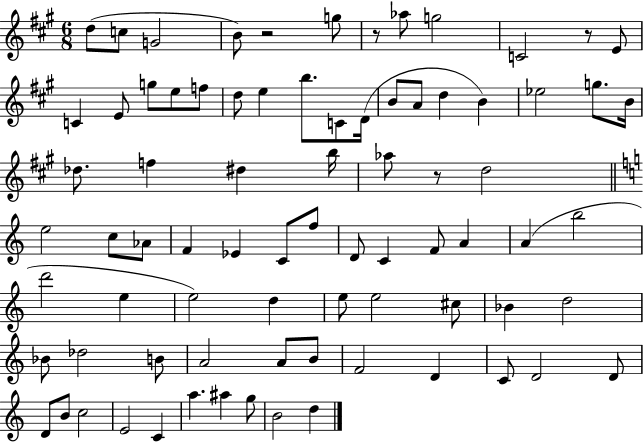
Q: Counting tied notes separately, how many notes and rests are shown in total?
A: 79